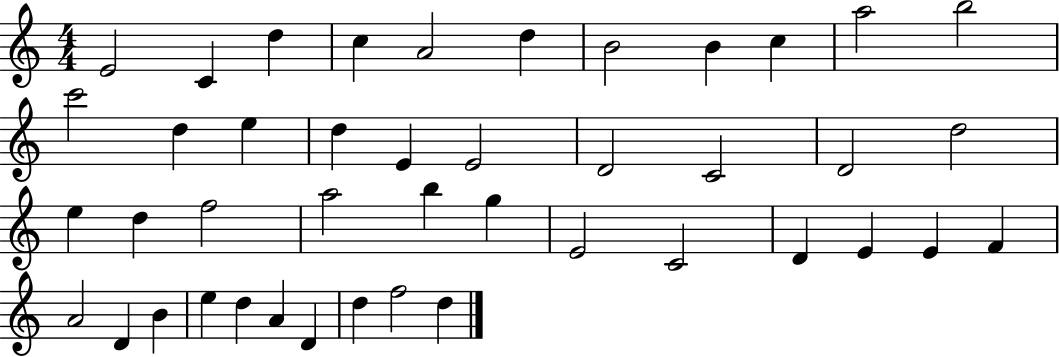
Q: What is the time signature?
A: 4/4